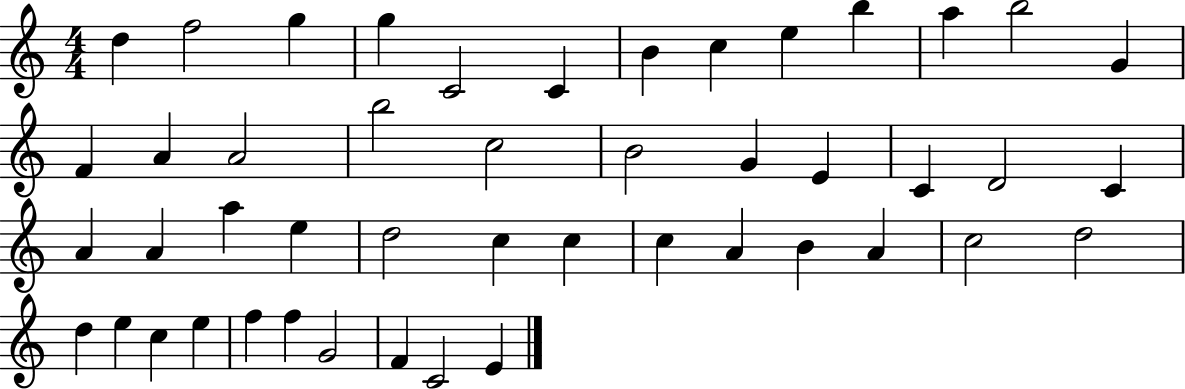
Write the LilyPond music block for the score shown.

{
  \clef treble
  \numericTimeSignature
  \time 4/4
  \key c \major
  d''4 f''2 g''4 | g''4 c'2 c'4 | b'4 c''4 e''4 b''4 | a''4 b''2 g'4 | \break f'4 a'4 a'2 | b''2 c''2 | b'2 g'4 e'4 | c'4 d'2 c'4 | \break a'4 a'4 a''4 e''4 | d''2 c''4 c''4 | c''4 a'4 b'4 a'4 | c''2 d''2 | \break d''4 e''4 c''4 e''4 | f''4 f''4 g'2 | f'4 c'2 e'4 | \bar "|."
}